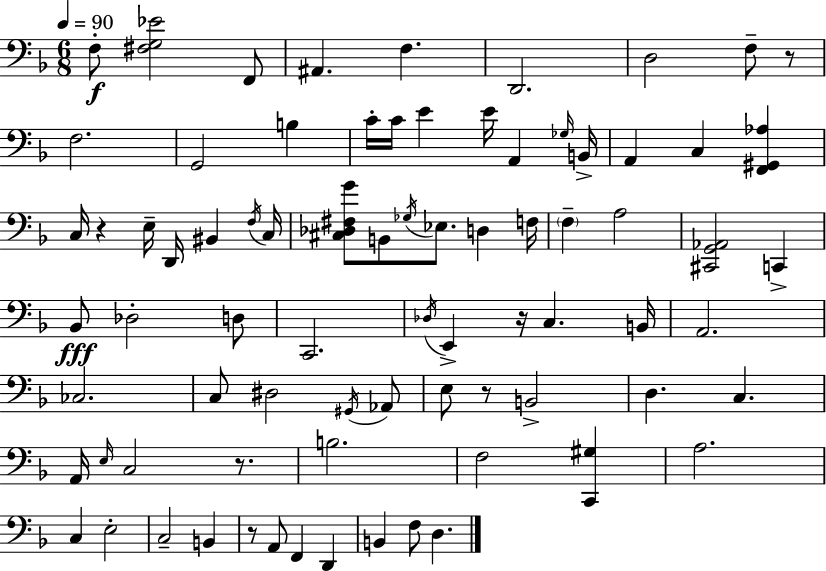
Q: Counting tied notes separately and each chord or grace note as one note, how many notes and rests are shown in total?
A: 78